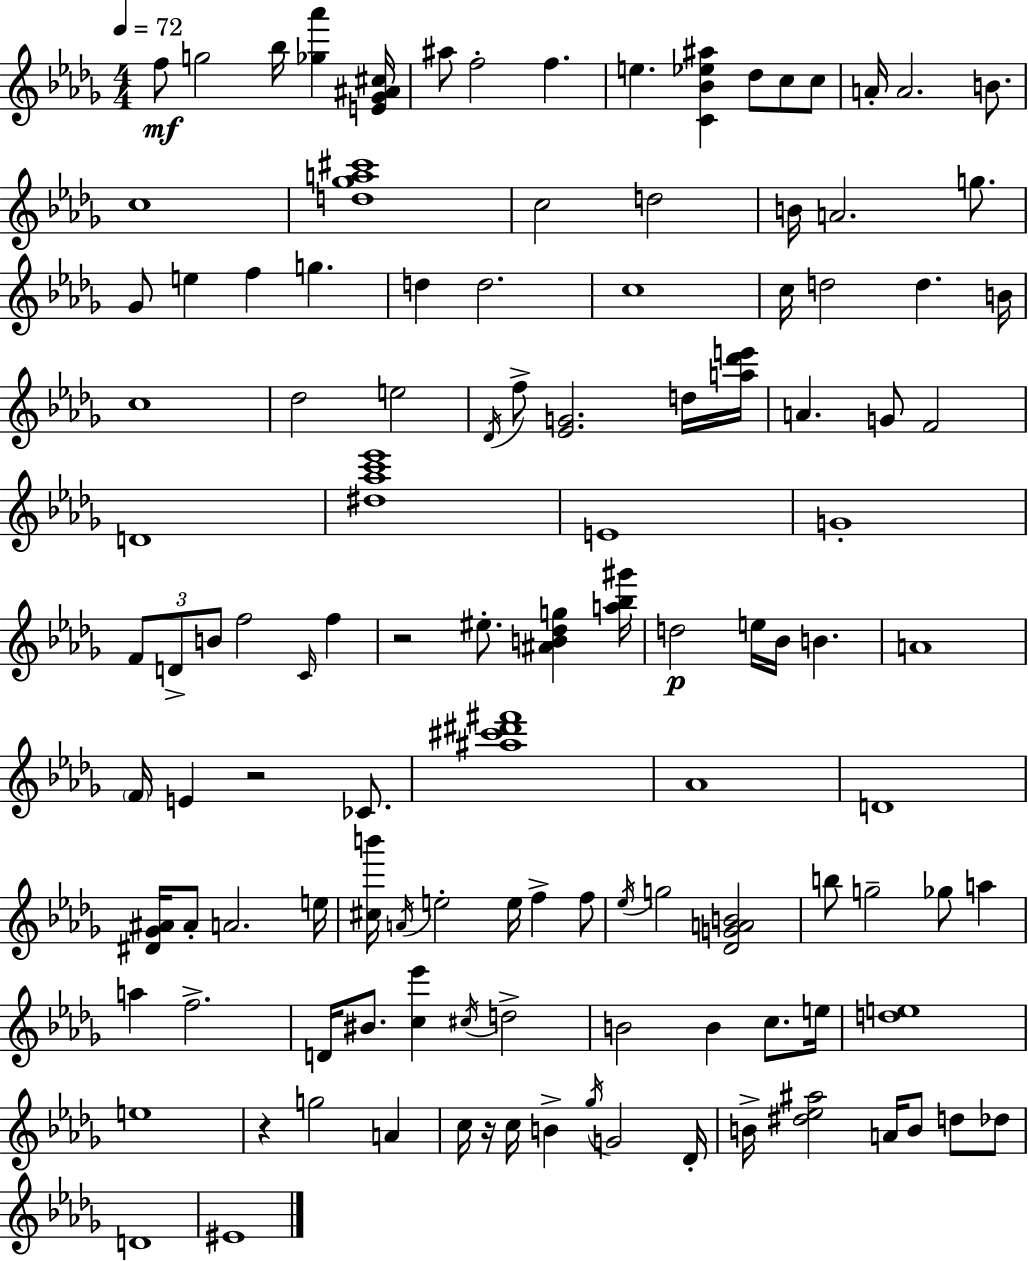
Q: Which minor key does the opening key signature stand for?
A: Bb minor